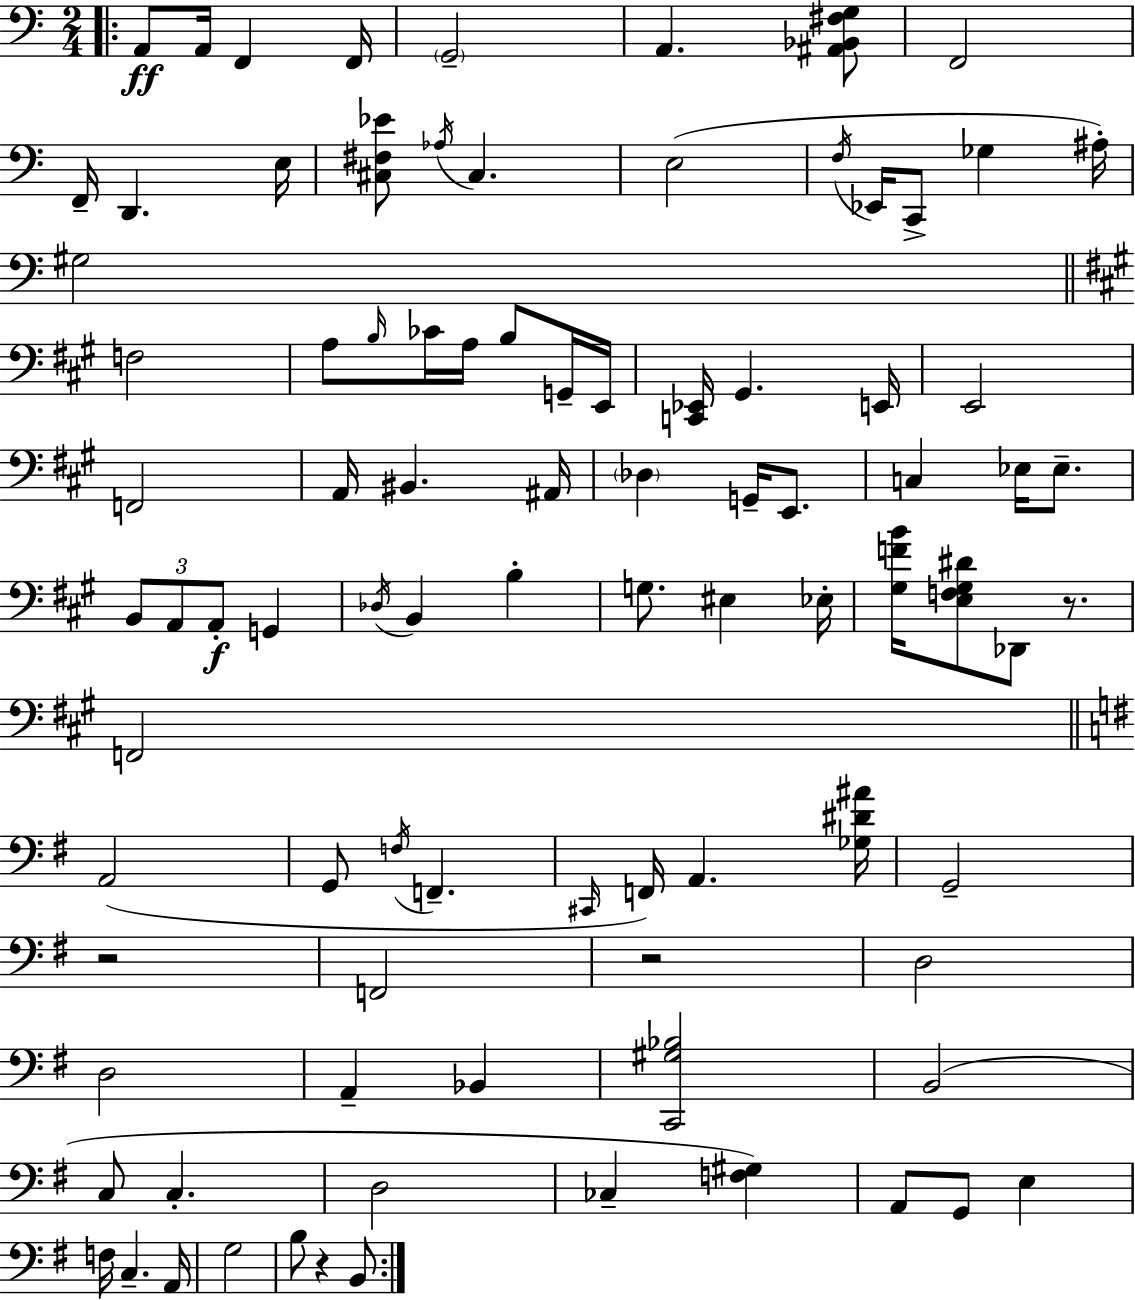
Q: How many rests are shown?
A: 4